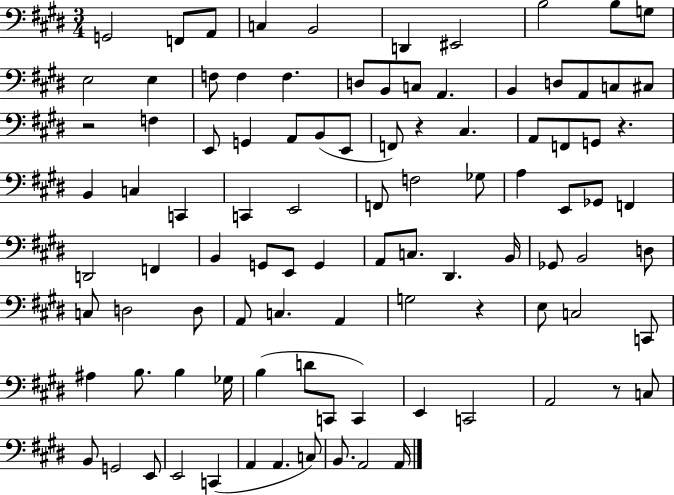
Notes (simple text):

G2/h F2/e A2/e C3/q B2/h D2/q E#2/h B3/h B3/e G3/e E3/h E3/q F3/e F3/q F3/q. D3/e B2/e C3/e A2/q. B2/q D3/e A2/e C3/e C#3/e R/h F3/q E2/e G2/q A2/e B2/e E2/e F2/e R/q C#3/q. A2/e F2/e G2/e R/q. B2/q C3/q C2/q C2/q E2/h F2/e F3/h Gb3/e A3/q E2/e Gb2/e F2/q D2/h F2/q B2/q G2/e E2/e G2/q A2/e C3/e. D#2/q. B2/s Gb2/e B2/h D3/e C3/e D3/h D3/e A2/e C3/q. A2/q G3/h R/q E3/e C3/h C2/e A#3/q B3/e. B3/q Gb3/s B3/q D4/e C2/e C2/q E2/q C2/h A2/h R/e C3/e B2/e G2/h E2/e E2/h C2/q A2/q A2/q. C3/e B2/e. A2/h A2/s